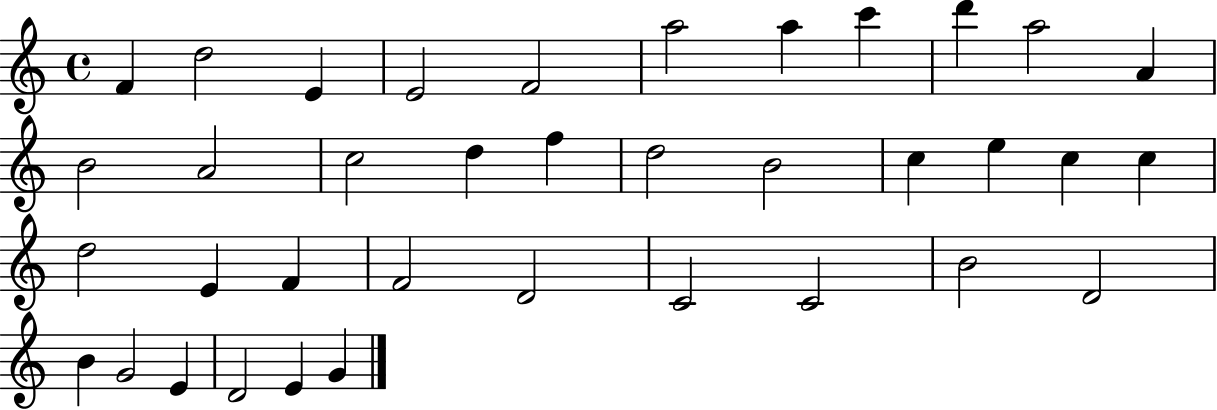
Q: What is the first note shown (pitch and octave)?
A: F4